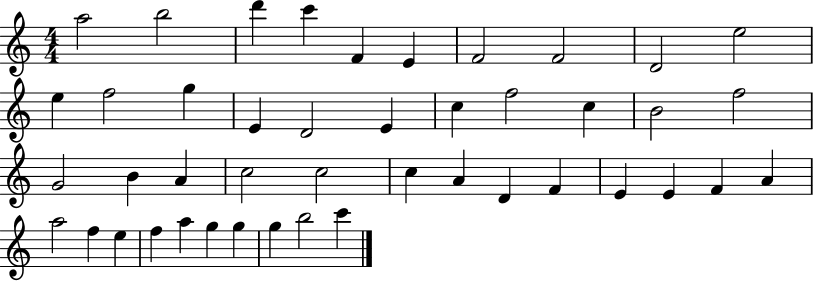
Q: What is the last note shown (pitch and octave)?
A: C6